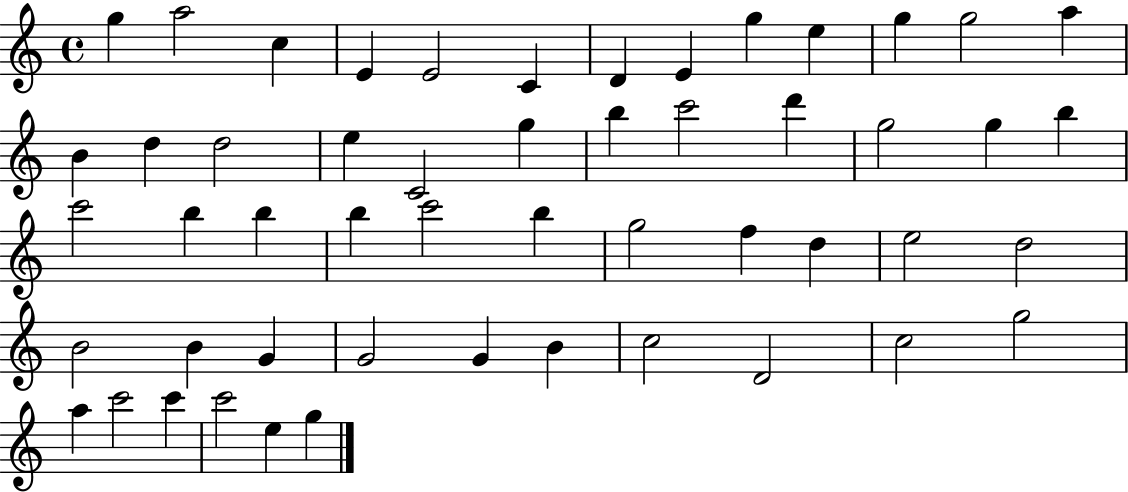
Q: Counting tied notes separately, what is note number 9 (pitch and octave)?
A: G5